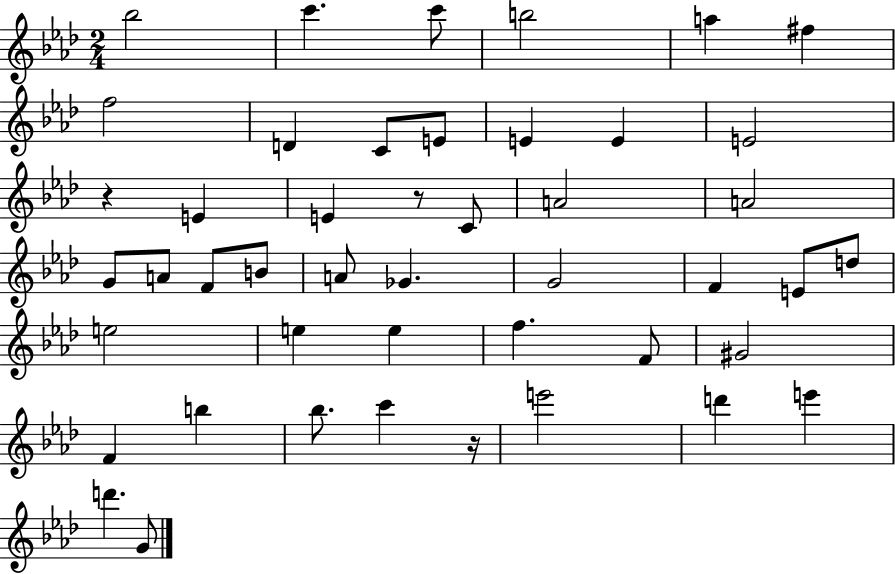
Bb5/h C6/q. C6/e B5/h A5/q F#5/q F5/h D4/q C4/e E4/e E4/q E4/q E4/h R/q E4/q E4/q R/e C4/e A4/h A4/h G4/e A4/e F4/e B4/e A4/e Gb4/q. G4/h F4/q E4/e D5/e E5/h E5/q E5/q F5/q. F4/e G#4/h F4/q B5/q Bb5/e. C6/q R/s E6/h D6/q E6/q D6/q. G4/e